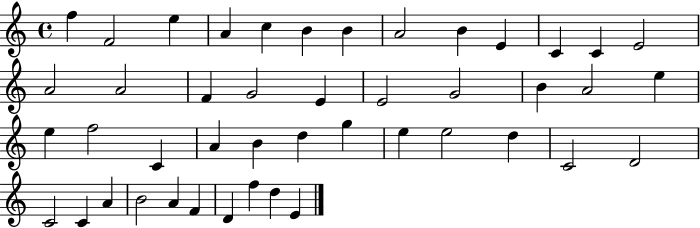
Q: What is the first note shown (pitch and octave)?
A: F5